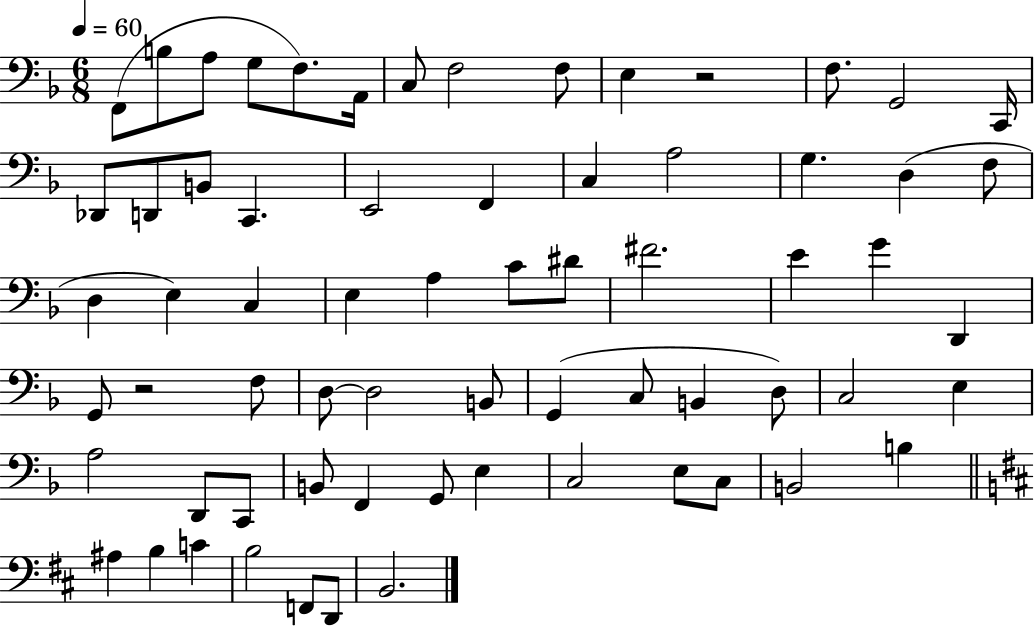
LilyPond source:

{
  \clef bass
  \numericTimeSignature
  \time 6/8
  \key f \major
  \tempo 4 = 60
  f,8( b8 a8 g8 f8.) a,16 | c8 f2 f8 | e4 r2 | f8. g,2 c,16 | \break des,8 d,8 b,8 c,4. | e,2 f,4 | c4 a2 | g4. d4( f8 | \break d4 e4) c4 | e4 a4 c'8 dis'8 | fis'2. | e'4 g'4 d,4 | \break g,8 r2 f8 | d8~ d2 b,8 | g,4( c8 b,4 d8) | c2 e4 | \break a2 d,8 c,8 | b,8 f,4 g,8 e4 | c2 e8 c8 | b,2 b4 | \break \bar "||" \break \key b \minor ais4 b4 c'4 | b2 f,8 d,8 | b,2. | \bar "|."
}